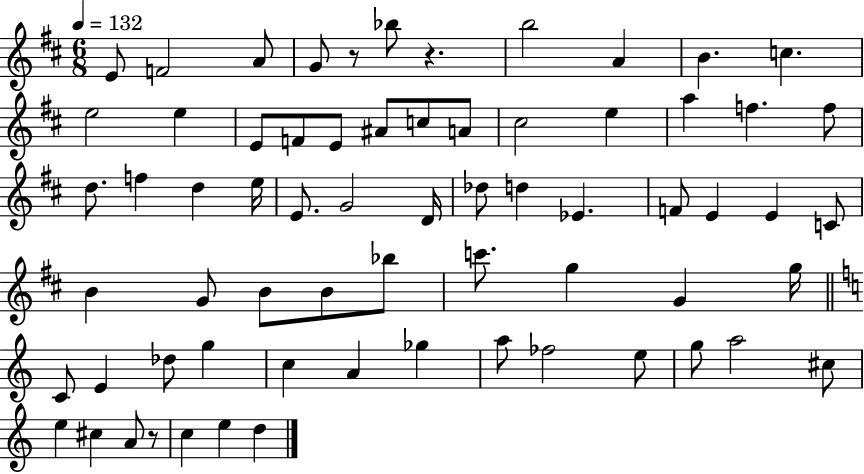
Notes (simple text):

E4/e F4/h A4/e G4/e R/e Bb5/e R/q. B5/h A4/q B4/q. C5/q. E5/h E5/q E4/e F4/e E4/e A#4/e C5/e A4/e C#5/h E5/q A5/q F5/q. F5/e D5/e. F5/q D5/q E5/s E4/e. G4/h D4/s Db5/e D5/q Eb4/q. F4/e E4/q E4/q C4/e B4/q G4/e B4/e B4/e Bb5/e C6/e. G5/q G4/q G5/s C4/e E4/q Db5/e G5/q C5/q A4/q Gb5/q A5/e Fb5/h E5/e G5/e A5/h C#5/e E5/q C#5/q A4/e R/e C5/q E5/q D5/q